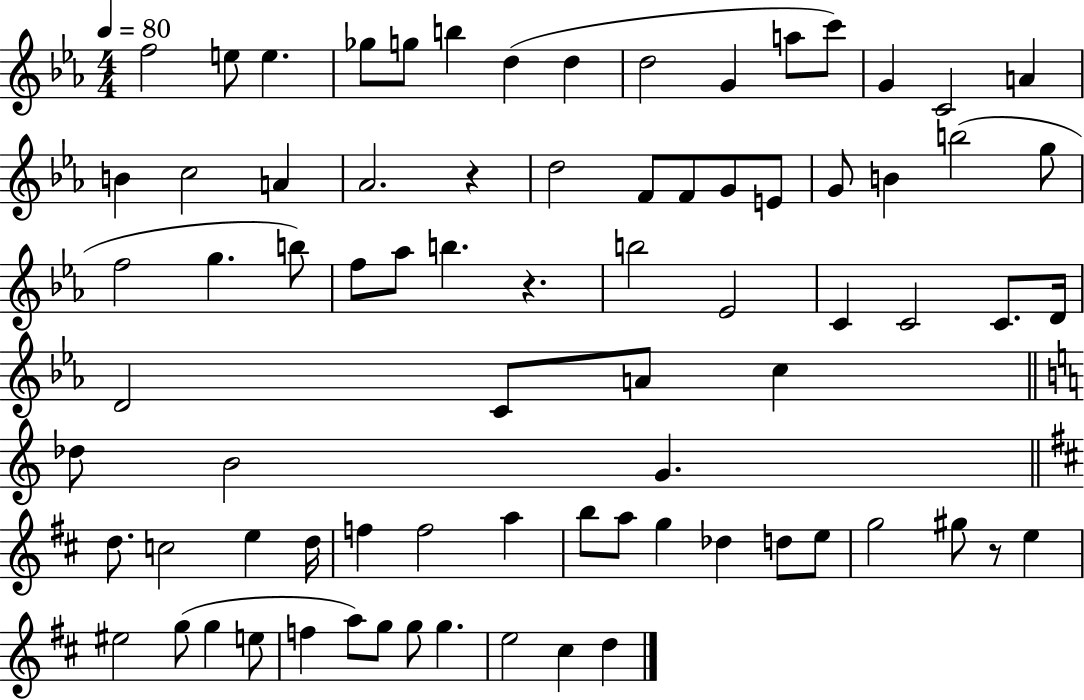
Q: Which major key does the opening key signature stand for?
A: Eb major